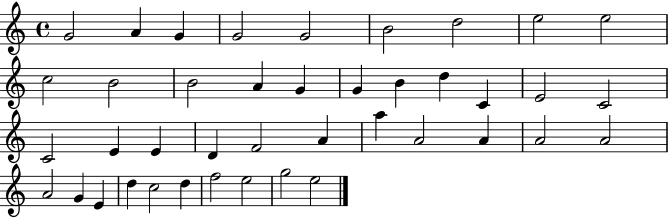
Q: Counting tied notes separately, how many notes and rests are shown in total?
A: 41